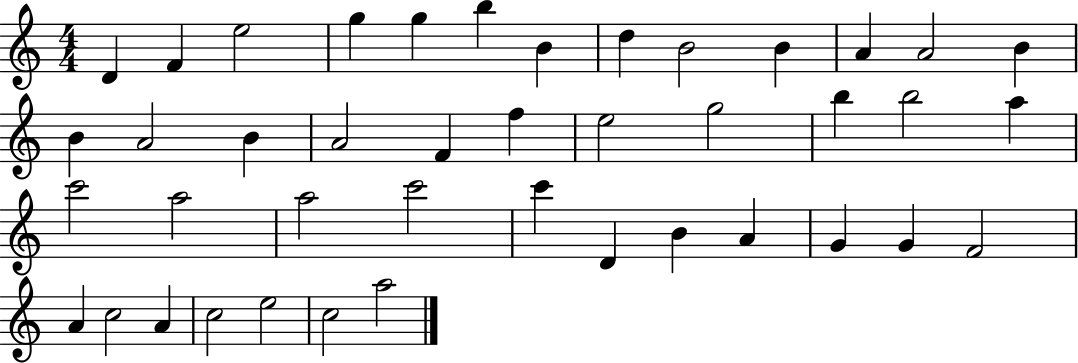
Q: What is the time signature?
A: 4/4